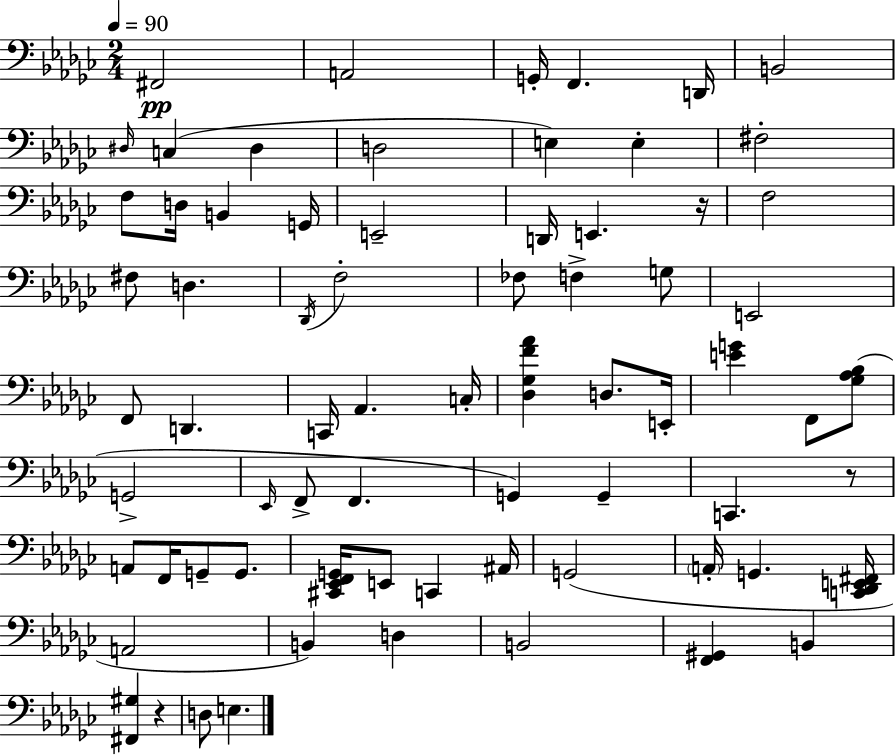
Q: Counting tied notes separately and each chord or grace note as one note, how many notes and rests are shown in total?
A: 71